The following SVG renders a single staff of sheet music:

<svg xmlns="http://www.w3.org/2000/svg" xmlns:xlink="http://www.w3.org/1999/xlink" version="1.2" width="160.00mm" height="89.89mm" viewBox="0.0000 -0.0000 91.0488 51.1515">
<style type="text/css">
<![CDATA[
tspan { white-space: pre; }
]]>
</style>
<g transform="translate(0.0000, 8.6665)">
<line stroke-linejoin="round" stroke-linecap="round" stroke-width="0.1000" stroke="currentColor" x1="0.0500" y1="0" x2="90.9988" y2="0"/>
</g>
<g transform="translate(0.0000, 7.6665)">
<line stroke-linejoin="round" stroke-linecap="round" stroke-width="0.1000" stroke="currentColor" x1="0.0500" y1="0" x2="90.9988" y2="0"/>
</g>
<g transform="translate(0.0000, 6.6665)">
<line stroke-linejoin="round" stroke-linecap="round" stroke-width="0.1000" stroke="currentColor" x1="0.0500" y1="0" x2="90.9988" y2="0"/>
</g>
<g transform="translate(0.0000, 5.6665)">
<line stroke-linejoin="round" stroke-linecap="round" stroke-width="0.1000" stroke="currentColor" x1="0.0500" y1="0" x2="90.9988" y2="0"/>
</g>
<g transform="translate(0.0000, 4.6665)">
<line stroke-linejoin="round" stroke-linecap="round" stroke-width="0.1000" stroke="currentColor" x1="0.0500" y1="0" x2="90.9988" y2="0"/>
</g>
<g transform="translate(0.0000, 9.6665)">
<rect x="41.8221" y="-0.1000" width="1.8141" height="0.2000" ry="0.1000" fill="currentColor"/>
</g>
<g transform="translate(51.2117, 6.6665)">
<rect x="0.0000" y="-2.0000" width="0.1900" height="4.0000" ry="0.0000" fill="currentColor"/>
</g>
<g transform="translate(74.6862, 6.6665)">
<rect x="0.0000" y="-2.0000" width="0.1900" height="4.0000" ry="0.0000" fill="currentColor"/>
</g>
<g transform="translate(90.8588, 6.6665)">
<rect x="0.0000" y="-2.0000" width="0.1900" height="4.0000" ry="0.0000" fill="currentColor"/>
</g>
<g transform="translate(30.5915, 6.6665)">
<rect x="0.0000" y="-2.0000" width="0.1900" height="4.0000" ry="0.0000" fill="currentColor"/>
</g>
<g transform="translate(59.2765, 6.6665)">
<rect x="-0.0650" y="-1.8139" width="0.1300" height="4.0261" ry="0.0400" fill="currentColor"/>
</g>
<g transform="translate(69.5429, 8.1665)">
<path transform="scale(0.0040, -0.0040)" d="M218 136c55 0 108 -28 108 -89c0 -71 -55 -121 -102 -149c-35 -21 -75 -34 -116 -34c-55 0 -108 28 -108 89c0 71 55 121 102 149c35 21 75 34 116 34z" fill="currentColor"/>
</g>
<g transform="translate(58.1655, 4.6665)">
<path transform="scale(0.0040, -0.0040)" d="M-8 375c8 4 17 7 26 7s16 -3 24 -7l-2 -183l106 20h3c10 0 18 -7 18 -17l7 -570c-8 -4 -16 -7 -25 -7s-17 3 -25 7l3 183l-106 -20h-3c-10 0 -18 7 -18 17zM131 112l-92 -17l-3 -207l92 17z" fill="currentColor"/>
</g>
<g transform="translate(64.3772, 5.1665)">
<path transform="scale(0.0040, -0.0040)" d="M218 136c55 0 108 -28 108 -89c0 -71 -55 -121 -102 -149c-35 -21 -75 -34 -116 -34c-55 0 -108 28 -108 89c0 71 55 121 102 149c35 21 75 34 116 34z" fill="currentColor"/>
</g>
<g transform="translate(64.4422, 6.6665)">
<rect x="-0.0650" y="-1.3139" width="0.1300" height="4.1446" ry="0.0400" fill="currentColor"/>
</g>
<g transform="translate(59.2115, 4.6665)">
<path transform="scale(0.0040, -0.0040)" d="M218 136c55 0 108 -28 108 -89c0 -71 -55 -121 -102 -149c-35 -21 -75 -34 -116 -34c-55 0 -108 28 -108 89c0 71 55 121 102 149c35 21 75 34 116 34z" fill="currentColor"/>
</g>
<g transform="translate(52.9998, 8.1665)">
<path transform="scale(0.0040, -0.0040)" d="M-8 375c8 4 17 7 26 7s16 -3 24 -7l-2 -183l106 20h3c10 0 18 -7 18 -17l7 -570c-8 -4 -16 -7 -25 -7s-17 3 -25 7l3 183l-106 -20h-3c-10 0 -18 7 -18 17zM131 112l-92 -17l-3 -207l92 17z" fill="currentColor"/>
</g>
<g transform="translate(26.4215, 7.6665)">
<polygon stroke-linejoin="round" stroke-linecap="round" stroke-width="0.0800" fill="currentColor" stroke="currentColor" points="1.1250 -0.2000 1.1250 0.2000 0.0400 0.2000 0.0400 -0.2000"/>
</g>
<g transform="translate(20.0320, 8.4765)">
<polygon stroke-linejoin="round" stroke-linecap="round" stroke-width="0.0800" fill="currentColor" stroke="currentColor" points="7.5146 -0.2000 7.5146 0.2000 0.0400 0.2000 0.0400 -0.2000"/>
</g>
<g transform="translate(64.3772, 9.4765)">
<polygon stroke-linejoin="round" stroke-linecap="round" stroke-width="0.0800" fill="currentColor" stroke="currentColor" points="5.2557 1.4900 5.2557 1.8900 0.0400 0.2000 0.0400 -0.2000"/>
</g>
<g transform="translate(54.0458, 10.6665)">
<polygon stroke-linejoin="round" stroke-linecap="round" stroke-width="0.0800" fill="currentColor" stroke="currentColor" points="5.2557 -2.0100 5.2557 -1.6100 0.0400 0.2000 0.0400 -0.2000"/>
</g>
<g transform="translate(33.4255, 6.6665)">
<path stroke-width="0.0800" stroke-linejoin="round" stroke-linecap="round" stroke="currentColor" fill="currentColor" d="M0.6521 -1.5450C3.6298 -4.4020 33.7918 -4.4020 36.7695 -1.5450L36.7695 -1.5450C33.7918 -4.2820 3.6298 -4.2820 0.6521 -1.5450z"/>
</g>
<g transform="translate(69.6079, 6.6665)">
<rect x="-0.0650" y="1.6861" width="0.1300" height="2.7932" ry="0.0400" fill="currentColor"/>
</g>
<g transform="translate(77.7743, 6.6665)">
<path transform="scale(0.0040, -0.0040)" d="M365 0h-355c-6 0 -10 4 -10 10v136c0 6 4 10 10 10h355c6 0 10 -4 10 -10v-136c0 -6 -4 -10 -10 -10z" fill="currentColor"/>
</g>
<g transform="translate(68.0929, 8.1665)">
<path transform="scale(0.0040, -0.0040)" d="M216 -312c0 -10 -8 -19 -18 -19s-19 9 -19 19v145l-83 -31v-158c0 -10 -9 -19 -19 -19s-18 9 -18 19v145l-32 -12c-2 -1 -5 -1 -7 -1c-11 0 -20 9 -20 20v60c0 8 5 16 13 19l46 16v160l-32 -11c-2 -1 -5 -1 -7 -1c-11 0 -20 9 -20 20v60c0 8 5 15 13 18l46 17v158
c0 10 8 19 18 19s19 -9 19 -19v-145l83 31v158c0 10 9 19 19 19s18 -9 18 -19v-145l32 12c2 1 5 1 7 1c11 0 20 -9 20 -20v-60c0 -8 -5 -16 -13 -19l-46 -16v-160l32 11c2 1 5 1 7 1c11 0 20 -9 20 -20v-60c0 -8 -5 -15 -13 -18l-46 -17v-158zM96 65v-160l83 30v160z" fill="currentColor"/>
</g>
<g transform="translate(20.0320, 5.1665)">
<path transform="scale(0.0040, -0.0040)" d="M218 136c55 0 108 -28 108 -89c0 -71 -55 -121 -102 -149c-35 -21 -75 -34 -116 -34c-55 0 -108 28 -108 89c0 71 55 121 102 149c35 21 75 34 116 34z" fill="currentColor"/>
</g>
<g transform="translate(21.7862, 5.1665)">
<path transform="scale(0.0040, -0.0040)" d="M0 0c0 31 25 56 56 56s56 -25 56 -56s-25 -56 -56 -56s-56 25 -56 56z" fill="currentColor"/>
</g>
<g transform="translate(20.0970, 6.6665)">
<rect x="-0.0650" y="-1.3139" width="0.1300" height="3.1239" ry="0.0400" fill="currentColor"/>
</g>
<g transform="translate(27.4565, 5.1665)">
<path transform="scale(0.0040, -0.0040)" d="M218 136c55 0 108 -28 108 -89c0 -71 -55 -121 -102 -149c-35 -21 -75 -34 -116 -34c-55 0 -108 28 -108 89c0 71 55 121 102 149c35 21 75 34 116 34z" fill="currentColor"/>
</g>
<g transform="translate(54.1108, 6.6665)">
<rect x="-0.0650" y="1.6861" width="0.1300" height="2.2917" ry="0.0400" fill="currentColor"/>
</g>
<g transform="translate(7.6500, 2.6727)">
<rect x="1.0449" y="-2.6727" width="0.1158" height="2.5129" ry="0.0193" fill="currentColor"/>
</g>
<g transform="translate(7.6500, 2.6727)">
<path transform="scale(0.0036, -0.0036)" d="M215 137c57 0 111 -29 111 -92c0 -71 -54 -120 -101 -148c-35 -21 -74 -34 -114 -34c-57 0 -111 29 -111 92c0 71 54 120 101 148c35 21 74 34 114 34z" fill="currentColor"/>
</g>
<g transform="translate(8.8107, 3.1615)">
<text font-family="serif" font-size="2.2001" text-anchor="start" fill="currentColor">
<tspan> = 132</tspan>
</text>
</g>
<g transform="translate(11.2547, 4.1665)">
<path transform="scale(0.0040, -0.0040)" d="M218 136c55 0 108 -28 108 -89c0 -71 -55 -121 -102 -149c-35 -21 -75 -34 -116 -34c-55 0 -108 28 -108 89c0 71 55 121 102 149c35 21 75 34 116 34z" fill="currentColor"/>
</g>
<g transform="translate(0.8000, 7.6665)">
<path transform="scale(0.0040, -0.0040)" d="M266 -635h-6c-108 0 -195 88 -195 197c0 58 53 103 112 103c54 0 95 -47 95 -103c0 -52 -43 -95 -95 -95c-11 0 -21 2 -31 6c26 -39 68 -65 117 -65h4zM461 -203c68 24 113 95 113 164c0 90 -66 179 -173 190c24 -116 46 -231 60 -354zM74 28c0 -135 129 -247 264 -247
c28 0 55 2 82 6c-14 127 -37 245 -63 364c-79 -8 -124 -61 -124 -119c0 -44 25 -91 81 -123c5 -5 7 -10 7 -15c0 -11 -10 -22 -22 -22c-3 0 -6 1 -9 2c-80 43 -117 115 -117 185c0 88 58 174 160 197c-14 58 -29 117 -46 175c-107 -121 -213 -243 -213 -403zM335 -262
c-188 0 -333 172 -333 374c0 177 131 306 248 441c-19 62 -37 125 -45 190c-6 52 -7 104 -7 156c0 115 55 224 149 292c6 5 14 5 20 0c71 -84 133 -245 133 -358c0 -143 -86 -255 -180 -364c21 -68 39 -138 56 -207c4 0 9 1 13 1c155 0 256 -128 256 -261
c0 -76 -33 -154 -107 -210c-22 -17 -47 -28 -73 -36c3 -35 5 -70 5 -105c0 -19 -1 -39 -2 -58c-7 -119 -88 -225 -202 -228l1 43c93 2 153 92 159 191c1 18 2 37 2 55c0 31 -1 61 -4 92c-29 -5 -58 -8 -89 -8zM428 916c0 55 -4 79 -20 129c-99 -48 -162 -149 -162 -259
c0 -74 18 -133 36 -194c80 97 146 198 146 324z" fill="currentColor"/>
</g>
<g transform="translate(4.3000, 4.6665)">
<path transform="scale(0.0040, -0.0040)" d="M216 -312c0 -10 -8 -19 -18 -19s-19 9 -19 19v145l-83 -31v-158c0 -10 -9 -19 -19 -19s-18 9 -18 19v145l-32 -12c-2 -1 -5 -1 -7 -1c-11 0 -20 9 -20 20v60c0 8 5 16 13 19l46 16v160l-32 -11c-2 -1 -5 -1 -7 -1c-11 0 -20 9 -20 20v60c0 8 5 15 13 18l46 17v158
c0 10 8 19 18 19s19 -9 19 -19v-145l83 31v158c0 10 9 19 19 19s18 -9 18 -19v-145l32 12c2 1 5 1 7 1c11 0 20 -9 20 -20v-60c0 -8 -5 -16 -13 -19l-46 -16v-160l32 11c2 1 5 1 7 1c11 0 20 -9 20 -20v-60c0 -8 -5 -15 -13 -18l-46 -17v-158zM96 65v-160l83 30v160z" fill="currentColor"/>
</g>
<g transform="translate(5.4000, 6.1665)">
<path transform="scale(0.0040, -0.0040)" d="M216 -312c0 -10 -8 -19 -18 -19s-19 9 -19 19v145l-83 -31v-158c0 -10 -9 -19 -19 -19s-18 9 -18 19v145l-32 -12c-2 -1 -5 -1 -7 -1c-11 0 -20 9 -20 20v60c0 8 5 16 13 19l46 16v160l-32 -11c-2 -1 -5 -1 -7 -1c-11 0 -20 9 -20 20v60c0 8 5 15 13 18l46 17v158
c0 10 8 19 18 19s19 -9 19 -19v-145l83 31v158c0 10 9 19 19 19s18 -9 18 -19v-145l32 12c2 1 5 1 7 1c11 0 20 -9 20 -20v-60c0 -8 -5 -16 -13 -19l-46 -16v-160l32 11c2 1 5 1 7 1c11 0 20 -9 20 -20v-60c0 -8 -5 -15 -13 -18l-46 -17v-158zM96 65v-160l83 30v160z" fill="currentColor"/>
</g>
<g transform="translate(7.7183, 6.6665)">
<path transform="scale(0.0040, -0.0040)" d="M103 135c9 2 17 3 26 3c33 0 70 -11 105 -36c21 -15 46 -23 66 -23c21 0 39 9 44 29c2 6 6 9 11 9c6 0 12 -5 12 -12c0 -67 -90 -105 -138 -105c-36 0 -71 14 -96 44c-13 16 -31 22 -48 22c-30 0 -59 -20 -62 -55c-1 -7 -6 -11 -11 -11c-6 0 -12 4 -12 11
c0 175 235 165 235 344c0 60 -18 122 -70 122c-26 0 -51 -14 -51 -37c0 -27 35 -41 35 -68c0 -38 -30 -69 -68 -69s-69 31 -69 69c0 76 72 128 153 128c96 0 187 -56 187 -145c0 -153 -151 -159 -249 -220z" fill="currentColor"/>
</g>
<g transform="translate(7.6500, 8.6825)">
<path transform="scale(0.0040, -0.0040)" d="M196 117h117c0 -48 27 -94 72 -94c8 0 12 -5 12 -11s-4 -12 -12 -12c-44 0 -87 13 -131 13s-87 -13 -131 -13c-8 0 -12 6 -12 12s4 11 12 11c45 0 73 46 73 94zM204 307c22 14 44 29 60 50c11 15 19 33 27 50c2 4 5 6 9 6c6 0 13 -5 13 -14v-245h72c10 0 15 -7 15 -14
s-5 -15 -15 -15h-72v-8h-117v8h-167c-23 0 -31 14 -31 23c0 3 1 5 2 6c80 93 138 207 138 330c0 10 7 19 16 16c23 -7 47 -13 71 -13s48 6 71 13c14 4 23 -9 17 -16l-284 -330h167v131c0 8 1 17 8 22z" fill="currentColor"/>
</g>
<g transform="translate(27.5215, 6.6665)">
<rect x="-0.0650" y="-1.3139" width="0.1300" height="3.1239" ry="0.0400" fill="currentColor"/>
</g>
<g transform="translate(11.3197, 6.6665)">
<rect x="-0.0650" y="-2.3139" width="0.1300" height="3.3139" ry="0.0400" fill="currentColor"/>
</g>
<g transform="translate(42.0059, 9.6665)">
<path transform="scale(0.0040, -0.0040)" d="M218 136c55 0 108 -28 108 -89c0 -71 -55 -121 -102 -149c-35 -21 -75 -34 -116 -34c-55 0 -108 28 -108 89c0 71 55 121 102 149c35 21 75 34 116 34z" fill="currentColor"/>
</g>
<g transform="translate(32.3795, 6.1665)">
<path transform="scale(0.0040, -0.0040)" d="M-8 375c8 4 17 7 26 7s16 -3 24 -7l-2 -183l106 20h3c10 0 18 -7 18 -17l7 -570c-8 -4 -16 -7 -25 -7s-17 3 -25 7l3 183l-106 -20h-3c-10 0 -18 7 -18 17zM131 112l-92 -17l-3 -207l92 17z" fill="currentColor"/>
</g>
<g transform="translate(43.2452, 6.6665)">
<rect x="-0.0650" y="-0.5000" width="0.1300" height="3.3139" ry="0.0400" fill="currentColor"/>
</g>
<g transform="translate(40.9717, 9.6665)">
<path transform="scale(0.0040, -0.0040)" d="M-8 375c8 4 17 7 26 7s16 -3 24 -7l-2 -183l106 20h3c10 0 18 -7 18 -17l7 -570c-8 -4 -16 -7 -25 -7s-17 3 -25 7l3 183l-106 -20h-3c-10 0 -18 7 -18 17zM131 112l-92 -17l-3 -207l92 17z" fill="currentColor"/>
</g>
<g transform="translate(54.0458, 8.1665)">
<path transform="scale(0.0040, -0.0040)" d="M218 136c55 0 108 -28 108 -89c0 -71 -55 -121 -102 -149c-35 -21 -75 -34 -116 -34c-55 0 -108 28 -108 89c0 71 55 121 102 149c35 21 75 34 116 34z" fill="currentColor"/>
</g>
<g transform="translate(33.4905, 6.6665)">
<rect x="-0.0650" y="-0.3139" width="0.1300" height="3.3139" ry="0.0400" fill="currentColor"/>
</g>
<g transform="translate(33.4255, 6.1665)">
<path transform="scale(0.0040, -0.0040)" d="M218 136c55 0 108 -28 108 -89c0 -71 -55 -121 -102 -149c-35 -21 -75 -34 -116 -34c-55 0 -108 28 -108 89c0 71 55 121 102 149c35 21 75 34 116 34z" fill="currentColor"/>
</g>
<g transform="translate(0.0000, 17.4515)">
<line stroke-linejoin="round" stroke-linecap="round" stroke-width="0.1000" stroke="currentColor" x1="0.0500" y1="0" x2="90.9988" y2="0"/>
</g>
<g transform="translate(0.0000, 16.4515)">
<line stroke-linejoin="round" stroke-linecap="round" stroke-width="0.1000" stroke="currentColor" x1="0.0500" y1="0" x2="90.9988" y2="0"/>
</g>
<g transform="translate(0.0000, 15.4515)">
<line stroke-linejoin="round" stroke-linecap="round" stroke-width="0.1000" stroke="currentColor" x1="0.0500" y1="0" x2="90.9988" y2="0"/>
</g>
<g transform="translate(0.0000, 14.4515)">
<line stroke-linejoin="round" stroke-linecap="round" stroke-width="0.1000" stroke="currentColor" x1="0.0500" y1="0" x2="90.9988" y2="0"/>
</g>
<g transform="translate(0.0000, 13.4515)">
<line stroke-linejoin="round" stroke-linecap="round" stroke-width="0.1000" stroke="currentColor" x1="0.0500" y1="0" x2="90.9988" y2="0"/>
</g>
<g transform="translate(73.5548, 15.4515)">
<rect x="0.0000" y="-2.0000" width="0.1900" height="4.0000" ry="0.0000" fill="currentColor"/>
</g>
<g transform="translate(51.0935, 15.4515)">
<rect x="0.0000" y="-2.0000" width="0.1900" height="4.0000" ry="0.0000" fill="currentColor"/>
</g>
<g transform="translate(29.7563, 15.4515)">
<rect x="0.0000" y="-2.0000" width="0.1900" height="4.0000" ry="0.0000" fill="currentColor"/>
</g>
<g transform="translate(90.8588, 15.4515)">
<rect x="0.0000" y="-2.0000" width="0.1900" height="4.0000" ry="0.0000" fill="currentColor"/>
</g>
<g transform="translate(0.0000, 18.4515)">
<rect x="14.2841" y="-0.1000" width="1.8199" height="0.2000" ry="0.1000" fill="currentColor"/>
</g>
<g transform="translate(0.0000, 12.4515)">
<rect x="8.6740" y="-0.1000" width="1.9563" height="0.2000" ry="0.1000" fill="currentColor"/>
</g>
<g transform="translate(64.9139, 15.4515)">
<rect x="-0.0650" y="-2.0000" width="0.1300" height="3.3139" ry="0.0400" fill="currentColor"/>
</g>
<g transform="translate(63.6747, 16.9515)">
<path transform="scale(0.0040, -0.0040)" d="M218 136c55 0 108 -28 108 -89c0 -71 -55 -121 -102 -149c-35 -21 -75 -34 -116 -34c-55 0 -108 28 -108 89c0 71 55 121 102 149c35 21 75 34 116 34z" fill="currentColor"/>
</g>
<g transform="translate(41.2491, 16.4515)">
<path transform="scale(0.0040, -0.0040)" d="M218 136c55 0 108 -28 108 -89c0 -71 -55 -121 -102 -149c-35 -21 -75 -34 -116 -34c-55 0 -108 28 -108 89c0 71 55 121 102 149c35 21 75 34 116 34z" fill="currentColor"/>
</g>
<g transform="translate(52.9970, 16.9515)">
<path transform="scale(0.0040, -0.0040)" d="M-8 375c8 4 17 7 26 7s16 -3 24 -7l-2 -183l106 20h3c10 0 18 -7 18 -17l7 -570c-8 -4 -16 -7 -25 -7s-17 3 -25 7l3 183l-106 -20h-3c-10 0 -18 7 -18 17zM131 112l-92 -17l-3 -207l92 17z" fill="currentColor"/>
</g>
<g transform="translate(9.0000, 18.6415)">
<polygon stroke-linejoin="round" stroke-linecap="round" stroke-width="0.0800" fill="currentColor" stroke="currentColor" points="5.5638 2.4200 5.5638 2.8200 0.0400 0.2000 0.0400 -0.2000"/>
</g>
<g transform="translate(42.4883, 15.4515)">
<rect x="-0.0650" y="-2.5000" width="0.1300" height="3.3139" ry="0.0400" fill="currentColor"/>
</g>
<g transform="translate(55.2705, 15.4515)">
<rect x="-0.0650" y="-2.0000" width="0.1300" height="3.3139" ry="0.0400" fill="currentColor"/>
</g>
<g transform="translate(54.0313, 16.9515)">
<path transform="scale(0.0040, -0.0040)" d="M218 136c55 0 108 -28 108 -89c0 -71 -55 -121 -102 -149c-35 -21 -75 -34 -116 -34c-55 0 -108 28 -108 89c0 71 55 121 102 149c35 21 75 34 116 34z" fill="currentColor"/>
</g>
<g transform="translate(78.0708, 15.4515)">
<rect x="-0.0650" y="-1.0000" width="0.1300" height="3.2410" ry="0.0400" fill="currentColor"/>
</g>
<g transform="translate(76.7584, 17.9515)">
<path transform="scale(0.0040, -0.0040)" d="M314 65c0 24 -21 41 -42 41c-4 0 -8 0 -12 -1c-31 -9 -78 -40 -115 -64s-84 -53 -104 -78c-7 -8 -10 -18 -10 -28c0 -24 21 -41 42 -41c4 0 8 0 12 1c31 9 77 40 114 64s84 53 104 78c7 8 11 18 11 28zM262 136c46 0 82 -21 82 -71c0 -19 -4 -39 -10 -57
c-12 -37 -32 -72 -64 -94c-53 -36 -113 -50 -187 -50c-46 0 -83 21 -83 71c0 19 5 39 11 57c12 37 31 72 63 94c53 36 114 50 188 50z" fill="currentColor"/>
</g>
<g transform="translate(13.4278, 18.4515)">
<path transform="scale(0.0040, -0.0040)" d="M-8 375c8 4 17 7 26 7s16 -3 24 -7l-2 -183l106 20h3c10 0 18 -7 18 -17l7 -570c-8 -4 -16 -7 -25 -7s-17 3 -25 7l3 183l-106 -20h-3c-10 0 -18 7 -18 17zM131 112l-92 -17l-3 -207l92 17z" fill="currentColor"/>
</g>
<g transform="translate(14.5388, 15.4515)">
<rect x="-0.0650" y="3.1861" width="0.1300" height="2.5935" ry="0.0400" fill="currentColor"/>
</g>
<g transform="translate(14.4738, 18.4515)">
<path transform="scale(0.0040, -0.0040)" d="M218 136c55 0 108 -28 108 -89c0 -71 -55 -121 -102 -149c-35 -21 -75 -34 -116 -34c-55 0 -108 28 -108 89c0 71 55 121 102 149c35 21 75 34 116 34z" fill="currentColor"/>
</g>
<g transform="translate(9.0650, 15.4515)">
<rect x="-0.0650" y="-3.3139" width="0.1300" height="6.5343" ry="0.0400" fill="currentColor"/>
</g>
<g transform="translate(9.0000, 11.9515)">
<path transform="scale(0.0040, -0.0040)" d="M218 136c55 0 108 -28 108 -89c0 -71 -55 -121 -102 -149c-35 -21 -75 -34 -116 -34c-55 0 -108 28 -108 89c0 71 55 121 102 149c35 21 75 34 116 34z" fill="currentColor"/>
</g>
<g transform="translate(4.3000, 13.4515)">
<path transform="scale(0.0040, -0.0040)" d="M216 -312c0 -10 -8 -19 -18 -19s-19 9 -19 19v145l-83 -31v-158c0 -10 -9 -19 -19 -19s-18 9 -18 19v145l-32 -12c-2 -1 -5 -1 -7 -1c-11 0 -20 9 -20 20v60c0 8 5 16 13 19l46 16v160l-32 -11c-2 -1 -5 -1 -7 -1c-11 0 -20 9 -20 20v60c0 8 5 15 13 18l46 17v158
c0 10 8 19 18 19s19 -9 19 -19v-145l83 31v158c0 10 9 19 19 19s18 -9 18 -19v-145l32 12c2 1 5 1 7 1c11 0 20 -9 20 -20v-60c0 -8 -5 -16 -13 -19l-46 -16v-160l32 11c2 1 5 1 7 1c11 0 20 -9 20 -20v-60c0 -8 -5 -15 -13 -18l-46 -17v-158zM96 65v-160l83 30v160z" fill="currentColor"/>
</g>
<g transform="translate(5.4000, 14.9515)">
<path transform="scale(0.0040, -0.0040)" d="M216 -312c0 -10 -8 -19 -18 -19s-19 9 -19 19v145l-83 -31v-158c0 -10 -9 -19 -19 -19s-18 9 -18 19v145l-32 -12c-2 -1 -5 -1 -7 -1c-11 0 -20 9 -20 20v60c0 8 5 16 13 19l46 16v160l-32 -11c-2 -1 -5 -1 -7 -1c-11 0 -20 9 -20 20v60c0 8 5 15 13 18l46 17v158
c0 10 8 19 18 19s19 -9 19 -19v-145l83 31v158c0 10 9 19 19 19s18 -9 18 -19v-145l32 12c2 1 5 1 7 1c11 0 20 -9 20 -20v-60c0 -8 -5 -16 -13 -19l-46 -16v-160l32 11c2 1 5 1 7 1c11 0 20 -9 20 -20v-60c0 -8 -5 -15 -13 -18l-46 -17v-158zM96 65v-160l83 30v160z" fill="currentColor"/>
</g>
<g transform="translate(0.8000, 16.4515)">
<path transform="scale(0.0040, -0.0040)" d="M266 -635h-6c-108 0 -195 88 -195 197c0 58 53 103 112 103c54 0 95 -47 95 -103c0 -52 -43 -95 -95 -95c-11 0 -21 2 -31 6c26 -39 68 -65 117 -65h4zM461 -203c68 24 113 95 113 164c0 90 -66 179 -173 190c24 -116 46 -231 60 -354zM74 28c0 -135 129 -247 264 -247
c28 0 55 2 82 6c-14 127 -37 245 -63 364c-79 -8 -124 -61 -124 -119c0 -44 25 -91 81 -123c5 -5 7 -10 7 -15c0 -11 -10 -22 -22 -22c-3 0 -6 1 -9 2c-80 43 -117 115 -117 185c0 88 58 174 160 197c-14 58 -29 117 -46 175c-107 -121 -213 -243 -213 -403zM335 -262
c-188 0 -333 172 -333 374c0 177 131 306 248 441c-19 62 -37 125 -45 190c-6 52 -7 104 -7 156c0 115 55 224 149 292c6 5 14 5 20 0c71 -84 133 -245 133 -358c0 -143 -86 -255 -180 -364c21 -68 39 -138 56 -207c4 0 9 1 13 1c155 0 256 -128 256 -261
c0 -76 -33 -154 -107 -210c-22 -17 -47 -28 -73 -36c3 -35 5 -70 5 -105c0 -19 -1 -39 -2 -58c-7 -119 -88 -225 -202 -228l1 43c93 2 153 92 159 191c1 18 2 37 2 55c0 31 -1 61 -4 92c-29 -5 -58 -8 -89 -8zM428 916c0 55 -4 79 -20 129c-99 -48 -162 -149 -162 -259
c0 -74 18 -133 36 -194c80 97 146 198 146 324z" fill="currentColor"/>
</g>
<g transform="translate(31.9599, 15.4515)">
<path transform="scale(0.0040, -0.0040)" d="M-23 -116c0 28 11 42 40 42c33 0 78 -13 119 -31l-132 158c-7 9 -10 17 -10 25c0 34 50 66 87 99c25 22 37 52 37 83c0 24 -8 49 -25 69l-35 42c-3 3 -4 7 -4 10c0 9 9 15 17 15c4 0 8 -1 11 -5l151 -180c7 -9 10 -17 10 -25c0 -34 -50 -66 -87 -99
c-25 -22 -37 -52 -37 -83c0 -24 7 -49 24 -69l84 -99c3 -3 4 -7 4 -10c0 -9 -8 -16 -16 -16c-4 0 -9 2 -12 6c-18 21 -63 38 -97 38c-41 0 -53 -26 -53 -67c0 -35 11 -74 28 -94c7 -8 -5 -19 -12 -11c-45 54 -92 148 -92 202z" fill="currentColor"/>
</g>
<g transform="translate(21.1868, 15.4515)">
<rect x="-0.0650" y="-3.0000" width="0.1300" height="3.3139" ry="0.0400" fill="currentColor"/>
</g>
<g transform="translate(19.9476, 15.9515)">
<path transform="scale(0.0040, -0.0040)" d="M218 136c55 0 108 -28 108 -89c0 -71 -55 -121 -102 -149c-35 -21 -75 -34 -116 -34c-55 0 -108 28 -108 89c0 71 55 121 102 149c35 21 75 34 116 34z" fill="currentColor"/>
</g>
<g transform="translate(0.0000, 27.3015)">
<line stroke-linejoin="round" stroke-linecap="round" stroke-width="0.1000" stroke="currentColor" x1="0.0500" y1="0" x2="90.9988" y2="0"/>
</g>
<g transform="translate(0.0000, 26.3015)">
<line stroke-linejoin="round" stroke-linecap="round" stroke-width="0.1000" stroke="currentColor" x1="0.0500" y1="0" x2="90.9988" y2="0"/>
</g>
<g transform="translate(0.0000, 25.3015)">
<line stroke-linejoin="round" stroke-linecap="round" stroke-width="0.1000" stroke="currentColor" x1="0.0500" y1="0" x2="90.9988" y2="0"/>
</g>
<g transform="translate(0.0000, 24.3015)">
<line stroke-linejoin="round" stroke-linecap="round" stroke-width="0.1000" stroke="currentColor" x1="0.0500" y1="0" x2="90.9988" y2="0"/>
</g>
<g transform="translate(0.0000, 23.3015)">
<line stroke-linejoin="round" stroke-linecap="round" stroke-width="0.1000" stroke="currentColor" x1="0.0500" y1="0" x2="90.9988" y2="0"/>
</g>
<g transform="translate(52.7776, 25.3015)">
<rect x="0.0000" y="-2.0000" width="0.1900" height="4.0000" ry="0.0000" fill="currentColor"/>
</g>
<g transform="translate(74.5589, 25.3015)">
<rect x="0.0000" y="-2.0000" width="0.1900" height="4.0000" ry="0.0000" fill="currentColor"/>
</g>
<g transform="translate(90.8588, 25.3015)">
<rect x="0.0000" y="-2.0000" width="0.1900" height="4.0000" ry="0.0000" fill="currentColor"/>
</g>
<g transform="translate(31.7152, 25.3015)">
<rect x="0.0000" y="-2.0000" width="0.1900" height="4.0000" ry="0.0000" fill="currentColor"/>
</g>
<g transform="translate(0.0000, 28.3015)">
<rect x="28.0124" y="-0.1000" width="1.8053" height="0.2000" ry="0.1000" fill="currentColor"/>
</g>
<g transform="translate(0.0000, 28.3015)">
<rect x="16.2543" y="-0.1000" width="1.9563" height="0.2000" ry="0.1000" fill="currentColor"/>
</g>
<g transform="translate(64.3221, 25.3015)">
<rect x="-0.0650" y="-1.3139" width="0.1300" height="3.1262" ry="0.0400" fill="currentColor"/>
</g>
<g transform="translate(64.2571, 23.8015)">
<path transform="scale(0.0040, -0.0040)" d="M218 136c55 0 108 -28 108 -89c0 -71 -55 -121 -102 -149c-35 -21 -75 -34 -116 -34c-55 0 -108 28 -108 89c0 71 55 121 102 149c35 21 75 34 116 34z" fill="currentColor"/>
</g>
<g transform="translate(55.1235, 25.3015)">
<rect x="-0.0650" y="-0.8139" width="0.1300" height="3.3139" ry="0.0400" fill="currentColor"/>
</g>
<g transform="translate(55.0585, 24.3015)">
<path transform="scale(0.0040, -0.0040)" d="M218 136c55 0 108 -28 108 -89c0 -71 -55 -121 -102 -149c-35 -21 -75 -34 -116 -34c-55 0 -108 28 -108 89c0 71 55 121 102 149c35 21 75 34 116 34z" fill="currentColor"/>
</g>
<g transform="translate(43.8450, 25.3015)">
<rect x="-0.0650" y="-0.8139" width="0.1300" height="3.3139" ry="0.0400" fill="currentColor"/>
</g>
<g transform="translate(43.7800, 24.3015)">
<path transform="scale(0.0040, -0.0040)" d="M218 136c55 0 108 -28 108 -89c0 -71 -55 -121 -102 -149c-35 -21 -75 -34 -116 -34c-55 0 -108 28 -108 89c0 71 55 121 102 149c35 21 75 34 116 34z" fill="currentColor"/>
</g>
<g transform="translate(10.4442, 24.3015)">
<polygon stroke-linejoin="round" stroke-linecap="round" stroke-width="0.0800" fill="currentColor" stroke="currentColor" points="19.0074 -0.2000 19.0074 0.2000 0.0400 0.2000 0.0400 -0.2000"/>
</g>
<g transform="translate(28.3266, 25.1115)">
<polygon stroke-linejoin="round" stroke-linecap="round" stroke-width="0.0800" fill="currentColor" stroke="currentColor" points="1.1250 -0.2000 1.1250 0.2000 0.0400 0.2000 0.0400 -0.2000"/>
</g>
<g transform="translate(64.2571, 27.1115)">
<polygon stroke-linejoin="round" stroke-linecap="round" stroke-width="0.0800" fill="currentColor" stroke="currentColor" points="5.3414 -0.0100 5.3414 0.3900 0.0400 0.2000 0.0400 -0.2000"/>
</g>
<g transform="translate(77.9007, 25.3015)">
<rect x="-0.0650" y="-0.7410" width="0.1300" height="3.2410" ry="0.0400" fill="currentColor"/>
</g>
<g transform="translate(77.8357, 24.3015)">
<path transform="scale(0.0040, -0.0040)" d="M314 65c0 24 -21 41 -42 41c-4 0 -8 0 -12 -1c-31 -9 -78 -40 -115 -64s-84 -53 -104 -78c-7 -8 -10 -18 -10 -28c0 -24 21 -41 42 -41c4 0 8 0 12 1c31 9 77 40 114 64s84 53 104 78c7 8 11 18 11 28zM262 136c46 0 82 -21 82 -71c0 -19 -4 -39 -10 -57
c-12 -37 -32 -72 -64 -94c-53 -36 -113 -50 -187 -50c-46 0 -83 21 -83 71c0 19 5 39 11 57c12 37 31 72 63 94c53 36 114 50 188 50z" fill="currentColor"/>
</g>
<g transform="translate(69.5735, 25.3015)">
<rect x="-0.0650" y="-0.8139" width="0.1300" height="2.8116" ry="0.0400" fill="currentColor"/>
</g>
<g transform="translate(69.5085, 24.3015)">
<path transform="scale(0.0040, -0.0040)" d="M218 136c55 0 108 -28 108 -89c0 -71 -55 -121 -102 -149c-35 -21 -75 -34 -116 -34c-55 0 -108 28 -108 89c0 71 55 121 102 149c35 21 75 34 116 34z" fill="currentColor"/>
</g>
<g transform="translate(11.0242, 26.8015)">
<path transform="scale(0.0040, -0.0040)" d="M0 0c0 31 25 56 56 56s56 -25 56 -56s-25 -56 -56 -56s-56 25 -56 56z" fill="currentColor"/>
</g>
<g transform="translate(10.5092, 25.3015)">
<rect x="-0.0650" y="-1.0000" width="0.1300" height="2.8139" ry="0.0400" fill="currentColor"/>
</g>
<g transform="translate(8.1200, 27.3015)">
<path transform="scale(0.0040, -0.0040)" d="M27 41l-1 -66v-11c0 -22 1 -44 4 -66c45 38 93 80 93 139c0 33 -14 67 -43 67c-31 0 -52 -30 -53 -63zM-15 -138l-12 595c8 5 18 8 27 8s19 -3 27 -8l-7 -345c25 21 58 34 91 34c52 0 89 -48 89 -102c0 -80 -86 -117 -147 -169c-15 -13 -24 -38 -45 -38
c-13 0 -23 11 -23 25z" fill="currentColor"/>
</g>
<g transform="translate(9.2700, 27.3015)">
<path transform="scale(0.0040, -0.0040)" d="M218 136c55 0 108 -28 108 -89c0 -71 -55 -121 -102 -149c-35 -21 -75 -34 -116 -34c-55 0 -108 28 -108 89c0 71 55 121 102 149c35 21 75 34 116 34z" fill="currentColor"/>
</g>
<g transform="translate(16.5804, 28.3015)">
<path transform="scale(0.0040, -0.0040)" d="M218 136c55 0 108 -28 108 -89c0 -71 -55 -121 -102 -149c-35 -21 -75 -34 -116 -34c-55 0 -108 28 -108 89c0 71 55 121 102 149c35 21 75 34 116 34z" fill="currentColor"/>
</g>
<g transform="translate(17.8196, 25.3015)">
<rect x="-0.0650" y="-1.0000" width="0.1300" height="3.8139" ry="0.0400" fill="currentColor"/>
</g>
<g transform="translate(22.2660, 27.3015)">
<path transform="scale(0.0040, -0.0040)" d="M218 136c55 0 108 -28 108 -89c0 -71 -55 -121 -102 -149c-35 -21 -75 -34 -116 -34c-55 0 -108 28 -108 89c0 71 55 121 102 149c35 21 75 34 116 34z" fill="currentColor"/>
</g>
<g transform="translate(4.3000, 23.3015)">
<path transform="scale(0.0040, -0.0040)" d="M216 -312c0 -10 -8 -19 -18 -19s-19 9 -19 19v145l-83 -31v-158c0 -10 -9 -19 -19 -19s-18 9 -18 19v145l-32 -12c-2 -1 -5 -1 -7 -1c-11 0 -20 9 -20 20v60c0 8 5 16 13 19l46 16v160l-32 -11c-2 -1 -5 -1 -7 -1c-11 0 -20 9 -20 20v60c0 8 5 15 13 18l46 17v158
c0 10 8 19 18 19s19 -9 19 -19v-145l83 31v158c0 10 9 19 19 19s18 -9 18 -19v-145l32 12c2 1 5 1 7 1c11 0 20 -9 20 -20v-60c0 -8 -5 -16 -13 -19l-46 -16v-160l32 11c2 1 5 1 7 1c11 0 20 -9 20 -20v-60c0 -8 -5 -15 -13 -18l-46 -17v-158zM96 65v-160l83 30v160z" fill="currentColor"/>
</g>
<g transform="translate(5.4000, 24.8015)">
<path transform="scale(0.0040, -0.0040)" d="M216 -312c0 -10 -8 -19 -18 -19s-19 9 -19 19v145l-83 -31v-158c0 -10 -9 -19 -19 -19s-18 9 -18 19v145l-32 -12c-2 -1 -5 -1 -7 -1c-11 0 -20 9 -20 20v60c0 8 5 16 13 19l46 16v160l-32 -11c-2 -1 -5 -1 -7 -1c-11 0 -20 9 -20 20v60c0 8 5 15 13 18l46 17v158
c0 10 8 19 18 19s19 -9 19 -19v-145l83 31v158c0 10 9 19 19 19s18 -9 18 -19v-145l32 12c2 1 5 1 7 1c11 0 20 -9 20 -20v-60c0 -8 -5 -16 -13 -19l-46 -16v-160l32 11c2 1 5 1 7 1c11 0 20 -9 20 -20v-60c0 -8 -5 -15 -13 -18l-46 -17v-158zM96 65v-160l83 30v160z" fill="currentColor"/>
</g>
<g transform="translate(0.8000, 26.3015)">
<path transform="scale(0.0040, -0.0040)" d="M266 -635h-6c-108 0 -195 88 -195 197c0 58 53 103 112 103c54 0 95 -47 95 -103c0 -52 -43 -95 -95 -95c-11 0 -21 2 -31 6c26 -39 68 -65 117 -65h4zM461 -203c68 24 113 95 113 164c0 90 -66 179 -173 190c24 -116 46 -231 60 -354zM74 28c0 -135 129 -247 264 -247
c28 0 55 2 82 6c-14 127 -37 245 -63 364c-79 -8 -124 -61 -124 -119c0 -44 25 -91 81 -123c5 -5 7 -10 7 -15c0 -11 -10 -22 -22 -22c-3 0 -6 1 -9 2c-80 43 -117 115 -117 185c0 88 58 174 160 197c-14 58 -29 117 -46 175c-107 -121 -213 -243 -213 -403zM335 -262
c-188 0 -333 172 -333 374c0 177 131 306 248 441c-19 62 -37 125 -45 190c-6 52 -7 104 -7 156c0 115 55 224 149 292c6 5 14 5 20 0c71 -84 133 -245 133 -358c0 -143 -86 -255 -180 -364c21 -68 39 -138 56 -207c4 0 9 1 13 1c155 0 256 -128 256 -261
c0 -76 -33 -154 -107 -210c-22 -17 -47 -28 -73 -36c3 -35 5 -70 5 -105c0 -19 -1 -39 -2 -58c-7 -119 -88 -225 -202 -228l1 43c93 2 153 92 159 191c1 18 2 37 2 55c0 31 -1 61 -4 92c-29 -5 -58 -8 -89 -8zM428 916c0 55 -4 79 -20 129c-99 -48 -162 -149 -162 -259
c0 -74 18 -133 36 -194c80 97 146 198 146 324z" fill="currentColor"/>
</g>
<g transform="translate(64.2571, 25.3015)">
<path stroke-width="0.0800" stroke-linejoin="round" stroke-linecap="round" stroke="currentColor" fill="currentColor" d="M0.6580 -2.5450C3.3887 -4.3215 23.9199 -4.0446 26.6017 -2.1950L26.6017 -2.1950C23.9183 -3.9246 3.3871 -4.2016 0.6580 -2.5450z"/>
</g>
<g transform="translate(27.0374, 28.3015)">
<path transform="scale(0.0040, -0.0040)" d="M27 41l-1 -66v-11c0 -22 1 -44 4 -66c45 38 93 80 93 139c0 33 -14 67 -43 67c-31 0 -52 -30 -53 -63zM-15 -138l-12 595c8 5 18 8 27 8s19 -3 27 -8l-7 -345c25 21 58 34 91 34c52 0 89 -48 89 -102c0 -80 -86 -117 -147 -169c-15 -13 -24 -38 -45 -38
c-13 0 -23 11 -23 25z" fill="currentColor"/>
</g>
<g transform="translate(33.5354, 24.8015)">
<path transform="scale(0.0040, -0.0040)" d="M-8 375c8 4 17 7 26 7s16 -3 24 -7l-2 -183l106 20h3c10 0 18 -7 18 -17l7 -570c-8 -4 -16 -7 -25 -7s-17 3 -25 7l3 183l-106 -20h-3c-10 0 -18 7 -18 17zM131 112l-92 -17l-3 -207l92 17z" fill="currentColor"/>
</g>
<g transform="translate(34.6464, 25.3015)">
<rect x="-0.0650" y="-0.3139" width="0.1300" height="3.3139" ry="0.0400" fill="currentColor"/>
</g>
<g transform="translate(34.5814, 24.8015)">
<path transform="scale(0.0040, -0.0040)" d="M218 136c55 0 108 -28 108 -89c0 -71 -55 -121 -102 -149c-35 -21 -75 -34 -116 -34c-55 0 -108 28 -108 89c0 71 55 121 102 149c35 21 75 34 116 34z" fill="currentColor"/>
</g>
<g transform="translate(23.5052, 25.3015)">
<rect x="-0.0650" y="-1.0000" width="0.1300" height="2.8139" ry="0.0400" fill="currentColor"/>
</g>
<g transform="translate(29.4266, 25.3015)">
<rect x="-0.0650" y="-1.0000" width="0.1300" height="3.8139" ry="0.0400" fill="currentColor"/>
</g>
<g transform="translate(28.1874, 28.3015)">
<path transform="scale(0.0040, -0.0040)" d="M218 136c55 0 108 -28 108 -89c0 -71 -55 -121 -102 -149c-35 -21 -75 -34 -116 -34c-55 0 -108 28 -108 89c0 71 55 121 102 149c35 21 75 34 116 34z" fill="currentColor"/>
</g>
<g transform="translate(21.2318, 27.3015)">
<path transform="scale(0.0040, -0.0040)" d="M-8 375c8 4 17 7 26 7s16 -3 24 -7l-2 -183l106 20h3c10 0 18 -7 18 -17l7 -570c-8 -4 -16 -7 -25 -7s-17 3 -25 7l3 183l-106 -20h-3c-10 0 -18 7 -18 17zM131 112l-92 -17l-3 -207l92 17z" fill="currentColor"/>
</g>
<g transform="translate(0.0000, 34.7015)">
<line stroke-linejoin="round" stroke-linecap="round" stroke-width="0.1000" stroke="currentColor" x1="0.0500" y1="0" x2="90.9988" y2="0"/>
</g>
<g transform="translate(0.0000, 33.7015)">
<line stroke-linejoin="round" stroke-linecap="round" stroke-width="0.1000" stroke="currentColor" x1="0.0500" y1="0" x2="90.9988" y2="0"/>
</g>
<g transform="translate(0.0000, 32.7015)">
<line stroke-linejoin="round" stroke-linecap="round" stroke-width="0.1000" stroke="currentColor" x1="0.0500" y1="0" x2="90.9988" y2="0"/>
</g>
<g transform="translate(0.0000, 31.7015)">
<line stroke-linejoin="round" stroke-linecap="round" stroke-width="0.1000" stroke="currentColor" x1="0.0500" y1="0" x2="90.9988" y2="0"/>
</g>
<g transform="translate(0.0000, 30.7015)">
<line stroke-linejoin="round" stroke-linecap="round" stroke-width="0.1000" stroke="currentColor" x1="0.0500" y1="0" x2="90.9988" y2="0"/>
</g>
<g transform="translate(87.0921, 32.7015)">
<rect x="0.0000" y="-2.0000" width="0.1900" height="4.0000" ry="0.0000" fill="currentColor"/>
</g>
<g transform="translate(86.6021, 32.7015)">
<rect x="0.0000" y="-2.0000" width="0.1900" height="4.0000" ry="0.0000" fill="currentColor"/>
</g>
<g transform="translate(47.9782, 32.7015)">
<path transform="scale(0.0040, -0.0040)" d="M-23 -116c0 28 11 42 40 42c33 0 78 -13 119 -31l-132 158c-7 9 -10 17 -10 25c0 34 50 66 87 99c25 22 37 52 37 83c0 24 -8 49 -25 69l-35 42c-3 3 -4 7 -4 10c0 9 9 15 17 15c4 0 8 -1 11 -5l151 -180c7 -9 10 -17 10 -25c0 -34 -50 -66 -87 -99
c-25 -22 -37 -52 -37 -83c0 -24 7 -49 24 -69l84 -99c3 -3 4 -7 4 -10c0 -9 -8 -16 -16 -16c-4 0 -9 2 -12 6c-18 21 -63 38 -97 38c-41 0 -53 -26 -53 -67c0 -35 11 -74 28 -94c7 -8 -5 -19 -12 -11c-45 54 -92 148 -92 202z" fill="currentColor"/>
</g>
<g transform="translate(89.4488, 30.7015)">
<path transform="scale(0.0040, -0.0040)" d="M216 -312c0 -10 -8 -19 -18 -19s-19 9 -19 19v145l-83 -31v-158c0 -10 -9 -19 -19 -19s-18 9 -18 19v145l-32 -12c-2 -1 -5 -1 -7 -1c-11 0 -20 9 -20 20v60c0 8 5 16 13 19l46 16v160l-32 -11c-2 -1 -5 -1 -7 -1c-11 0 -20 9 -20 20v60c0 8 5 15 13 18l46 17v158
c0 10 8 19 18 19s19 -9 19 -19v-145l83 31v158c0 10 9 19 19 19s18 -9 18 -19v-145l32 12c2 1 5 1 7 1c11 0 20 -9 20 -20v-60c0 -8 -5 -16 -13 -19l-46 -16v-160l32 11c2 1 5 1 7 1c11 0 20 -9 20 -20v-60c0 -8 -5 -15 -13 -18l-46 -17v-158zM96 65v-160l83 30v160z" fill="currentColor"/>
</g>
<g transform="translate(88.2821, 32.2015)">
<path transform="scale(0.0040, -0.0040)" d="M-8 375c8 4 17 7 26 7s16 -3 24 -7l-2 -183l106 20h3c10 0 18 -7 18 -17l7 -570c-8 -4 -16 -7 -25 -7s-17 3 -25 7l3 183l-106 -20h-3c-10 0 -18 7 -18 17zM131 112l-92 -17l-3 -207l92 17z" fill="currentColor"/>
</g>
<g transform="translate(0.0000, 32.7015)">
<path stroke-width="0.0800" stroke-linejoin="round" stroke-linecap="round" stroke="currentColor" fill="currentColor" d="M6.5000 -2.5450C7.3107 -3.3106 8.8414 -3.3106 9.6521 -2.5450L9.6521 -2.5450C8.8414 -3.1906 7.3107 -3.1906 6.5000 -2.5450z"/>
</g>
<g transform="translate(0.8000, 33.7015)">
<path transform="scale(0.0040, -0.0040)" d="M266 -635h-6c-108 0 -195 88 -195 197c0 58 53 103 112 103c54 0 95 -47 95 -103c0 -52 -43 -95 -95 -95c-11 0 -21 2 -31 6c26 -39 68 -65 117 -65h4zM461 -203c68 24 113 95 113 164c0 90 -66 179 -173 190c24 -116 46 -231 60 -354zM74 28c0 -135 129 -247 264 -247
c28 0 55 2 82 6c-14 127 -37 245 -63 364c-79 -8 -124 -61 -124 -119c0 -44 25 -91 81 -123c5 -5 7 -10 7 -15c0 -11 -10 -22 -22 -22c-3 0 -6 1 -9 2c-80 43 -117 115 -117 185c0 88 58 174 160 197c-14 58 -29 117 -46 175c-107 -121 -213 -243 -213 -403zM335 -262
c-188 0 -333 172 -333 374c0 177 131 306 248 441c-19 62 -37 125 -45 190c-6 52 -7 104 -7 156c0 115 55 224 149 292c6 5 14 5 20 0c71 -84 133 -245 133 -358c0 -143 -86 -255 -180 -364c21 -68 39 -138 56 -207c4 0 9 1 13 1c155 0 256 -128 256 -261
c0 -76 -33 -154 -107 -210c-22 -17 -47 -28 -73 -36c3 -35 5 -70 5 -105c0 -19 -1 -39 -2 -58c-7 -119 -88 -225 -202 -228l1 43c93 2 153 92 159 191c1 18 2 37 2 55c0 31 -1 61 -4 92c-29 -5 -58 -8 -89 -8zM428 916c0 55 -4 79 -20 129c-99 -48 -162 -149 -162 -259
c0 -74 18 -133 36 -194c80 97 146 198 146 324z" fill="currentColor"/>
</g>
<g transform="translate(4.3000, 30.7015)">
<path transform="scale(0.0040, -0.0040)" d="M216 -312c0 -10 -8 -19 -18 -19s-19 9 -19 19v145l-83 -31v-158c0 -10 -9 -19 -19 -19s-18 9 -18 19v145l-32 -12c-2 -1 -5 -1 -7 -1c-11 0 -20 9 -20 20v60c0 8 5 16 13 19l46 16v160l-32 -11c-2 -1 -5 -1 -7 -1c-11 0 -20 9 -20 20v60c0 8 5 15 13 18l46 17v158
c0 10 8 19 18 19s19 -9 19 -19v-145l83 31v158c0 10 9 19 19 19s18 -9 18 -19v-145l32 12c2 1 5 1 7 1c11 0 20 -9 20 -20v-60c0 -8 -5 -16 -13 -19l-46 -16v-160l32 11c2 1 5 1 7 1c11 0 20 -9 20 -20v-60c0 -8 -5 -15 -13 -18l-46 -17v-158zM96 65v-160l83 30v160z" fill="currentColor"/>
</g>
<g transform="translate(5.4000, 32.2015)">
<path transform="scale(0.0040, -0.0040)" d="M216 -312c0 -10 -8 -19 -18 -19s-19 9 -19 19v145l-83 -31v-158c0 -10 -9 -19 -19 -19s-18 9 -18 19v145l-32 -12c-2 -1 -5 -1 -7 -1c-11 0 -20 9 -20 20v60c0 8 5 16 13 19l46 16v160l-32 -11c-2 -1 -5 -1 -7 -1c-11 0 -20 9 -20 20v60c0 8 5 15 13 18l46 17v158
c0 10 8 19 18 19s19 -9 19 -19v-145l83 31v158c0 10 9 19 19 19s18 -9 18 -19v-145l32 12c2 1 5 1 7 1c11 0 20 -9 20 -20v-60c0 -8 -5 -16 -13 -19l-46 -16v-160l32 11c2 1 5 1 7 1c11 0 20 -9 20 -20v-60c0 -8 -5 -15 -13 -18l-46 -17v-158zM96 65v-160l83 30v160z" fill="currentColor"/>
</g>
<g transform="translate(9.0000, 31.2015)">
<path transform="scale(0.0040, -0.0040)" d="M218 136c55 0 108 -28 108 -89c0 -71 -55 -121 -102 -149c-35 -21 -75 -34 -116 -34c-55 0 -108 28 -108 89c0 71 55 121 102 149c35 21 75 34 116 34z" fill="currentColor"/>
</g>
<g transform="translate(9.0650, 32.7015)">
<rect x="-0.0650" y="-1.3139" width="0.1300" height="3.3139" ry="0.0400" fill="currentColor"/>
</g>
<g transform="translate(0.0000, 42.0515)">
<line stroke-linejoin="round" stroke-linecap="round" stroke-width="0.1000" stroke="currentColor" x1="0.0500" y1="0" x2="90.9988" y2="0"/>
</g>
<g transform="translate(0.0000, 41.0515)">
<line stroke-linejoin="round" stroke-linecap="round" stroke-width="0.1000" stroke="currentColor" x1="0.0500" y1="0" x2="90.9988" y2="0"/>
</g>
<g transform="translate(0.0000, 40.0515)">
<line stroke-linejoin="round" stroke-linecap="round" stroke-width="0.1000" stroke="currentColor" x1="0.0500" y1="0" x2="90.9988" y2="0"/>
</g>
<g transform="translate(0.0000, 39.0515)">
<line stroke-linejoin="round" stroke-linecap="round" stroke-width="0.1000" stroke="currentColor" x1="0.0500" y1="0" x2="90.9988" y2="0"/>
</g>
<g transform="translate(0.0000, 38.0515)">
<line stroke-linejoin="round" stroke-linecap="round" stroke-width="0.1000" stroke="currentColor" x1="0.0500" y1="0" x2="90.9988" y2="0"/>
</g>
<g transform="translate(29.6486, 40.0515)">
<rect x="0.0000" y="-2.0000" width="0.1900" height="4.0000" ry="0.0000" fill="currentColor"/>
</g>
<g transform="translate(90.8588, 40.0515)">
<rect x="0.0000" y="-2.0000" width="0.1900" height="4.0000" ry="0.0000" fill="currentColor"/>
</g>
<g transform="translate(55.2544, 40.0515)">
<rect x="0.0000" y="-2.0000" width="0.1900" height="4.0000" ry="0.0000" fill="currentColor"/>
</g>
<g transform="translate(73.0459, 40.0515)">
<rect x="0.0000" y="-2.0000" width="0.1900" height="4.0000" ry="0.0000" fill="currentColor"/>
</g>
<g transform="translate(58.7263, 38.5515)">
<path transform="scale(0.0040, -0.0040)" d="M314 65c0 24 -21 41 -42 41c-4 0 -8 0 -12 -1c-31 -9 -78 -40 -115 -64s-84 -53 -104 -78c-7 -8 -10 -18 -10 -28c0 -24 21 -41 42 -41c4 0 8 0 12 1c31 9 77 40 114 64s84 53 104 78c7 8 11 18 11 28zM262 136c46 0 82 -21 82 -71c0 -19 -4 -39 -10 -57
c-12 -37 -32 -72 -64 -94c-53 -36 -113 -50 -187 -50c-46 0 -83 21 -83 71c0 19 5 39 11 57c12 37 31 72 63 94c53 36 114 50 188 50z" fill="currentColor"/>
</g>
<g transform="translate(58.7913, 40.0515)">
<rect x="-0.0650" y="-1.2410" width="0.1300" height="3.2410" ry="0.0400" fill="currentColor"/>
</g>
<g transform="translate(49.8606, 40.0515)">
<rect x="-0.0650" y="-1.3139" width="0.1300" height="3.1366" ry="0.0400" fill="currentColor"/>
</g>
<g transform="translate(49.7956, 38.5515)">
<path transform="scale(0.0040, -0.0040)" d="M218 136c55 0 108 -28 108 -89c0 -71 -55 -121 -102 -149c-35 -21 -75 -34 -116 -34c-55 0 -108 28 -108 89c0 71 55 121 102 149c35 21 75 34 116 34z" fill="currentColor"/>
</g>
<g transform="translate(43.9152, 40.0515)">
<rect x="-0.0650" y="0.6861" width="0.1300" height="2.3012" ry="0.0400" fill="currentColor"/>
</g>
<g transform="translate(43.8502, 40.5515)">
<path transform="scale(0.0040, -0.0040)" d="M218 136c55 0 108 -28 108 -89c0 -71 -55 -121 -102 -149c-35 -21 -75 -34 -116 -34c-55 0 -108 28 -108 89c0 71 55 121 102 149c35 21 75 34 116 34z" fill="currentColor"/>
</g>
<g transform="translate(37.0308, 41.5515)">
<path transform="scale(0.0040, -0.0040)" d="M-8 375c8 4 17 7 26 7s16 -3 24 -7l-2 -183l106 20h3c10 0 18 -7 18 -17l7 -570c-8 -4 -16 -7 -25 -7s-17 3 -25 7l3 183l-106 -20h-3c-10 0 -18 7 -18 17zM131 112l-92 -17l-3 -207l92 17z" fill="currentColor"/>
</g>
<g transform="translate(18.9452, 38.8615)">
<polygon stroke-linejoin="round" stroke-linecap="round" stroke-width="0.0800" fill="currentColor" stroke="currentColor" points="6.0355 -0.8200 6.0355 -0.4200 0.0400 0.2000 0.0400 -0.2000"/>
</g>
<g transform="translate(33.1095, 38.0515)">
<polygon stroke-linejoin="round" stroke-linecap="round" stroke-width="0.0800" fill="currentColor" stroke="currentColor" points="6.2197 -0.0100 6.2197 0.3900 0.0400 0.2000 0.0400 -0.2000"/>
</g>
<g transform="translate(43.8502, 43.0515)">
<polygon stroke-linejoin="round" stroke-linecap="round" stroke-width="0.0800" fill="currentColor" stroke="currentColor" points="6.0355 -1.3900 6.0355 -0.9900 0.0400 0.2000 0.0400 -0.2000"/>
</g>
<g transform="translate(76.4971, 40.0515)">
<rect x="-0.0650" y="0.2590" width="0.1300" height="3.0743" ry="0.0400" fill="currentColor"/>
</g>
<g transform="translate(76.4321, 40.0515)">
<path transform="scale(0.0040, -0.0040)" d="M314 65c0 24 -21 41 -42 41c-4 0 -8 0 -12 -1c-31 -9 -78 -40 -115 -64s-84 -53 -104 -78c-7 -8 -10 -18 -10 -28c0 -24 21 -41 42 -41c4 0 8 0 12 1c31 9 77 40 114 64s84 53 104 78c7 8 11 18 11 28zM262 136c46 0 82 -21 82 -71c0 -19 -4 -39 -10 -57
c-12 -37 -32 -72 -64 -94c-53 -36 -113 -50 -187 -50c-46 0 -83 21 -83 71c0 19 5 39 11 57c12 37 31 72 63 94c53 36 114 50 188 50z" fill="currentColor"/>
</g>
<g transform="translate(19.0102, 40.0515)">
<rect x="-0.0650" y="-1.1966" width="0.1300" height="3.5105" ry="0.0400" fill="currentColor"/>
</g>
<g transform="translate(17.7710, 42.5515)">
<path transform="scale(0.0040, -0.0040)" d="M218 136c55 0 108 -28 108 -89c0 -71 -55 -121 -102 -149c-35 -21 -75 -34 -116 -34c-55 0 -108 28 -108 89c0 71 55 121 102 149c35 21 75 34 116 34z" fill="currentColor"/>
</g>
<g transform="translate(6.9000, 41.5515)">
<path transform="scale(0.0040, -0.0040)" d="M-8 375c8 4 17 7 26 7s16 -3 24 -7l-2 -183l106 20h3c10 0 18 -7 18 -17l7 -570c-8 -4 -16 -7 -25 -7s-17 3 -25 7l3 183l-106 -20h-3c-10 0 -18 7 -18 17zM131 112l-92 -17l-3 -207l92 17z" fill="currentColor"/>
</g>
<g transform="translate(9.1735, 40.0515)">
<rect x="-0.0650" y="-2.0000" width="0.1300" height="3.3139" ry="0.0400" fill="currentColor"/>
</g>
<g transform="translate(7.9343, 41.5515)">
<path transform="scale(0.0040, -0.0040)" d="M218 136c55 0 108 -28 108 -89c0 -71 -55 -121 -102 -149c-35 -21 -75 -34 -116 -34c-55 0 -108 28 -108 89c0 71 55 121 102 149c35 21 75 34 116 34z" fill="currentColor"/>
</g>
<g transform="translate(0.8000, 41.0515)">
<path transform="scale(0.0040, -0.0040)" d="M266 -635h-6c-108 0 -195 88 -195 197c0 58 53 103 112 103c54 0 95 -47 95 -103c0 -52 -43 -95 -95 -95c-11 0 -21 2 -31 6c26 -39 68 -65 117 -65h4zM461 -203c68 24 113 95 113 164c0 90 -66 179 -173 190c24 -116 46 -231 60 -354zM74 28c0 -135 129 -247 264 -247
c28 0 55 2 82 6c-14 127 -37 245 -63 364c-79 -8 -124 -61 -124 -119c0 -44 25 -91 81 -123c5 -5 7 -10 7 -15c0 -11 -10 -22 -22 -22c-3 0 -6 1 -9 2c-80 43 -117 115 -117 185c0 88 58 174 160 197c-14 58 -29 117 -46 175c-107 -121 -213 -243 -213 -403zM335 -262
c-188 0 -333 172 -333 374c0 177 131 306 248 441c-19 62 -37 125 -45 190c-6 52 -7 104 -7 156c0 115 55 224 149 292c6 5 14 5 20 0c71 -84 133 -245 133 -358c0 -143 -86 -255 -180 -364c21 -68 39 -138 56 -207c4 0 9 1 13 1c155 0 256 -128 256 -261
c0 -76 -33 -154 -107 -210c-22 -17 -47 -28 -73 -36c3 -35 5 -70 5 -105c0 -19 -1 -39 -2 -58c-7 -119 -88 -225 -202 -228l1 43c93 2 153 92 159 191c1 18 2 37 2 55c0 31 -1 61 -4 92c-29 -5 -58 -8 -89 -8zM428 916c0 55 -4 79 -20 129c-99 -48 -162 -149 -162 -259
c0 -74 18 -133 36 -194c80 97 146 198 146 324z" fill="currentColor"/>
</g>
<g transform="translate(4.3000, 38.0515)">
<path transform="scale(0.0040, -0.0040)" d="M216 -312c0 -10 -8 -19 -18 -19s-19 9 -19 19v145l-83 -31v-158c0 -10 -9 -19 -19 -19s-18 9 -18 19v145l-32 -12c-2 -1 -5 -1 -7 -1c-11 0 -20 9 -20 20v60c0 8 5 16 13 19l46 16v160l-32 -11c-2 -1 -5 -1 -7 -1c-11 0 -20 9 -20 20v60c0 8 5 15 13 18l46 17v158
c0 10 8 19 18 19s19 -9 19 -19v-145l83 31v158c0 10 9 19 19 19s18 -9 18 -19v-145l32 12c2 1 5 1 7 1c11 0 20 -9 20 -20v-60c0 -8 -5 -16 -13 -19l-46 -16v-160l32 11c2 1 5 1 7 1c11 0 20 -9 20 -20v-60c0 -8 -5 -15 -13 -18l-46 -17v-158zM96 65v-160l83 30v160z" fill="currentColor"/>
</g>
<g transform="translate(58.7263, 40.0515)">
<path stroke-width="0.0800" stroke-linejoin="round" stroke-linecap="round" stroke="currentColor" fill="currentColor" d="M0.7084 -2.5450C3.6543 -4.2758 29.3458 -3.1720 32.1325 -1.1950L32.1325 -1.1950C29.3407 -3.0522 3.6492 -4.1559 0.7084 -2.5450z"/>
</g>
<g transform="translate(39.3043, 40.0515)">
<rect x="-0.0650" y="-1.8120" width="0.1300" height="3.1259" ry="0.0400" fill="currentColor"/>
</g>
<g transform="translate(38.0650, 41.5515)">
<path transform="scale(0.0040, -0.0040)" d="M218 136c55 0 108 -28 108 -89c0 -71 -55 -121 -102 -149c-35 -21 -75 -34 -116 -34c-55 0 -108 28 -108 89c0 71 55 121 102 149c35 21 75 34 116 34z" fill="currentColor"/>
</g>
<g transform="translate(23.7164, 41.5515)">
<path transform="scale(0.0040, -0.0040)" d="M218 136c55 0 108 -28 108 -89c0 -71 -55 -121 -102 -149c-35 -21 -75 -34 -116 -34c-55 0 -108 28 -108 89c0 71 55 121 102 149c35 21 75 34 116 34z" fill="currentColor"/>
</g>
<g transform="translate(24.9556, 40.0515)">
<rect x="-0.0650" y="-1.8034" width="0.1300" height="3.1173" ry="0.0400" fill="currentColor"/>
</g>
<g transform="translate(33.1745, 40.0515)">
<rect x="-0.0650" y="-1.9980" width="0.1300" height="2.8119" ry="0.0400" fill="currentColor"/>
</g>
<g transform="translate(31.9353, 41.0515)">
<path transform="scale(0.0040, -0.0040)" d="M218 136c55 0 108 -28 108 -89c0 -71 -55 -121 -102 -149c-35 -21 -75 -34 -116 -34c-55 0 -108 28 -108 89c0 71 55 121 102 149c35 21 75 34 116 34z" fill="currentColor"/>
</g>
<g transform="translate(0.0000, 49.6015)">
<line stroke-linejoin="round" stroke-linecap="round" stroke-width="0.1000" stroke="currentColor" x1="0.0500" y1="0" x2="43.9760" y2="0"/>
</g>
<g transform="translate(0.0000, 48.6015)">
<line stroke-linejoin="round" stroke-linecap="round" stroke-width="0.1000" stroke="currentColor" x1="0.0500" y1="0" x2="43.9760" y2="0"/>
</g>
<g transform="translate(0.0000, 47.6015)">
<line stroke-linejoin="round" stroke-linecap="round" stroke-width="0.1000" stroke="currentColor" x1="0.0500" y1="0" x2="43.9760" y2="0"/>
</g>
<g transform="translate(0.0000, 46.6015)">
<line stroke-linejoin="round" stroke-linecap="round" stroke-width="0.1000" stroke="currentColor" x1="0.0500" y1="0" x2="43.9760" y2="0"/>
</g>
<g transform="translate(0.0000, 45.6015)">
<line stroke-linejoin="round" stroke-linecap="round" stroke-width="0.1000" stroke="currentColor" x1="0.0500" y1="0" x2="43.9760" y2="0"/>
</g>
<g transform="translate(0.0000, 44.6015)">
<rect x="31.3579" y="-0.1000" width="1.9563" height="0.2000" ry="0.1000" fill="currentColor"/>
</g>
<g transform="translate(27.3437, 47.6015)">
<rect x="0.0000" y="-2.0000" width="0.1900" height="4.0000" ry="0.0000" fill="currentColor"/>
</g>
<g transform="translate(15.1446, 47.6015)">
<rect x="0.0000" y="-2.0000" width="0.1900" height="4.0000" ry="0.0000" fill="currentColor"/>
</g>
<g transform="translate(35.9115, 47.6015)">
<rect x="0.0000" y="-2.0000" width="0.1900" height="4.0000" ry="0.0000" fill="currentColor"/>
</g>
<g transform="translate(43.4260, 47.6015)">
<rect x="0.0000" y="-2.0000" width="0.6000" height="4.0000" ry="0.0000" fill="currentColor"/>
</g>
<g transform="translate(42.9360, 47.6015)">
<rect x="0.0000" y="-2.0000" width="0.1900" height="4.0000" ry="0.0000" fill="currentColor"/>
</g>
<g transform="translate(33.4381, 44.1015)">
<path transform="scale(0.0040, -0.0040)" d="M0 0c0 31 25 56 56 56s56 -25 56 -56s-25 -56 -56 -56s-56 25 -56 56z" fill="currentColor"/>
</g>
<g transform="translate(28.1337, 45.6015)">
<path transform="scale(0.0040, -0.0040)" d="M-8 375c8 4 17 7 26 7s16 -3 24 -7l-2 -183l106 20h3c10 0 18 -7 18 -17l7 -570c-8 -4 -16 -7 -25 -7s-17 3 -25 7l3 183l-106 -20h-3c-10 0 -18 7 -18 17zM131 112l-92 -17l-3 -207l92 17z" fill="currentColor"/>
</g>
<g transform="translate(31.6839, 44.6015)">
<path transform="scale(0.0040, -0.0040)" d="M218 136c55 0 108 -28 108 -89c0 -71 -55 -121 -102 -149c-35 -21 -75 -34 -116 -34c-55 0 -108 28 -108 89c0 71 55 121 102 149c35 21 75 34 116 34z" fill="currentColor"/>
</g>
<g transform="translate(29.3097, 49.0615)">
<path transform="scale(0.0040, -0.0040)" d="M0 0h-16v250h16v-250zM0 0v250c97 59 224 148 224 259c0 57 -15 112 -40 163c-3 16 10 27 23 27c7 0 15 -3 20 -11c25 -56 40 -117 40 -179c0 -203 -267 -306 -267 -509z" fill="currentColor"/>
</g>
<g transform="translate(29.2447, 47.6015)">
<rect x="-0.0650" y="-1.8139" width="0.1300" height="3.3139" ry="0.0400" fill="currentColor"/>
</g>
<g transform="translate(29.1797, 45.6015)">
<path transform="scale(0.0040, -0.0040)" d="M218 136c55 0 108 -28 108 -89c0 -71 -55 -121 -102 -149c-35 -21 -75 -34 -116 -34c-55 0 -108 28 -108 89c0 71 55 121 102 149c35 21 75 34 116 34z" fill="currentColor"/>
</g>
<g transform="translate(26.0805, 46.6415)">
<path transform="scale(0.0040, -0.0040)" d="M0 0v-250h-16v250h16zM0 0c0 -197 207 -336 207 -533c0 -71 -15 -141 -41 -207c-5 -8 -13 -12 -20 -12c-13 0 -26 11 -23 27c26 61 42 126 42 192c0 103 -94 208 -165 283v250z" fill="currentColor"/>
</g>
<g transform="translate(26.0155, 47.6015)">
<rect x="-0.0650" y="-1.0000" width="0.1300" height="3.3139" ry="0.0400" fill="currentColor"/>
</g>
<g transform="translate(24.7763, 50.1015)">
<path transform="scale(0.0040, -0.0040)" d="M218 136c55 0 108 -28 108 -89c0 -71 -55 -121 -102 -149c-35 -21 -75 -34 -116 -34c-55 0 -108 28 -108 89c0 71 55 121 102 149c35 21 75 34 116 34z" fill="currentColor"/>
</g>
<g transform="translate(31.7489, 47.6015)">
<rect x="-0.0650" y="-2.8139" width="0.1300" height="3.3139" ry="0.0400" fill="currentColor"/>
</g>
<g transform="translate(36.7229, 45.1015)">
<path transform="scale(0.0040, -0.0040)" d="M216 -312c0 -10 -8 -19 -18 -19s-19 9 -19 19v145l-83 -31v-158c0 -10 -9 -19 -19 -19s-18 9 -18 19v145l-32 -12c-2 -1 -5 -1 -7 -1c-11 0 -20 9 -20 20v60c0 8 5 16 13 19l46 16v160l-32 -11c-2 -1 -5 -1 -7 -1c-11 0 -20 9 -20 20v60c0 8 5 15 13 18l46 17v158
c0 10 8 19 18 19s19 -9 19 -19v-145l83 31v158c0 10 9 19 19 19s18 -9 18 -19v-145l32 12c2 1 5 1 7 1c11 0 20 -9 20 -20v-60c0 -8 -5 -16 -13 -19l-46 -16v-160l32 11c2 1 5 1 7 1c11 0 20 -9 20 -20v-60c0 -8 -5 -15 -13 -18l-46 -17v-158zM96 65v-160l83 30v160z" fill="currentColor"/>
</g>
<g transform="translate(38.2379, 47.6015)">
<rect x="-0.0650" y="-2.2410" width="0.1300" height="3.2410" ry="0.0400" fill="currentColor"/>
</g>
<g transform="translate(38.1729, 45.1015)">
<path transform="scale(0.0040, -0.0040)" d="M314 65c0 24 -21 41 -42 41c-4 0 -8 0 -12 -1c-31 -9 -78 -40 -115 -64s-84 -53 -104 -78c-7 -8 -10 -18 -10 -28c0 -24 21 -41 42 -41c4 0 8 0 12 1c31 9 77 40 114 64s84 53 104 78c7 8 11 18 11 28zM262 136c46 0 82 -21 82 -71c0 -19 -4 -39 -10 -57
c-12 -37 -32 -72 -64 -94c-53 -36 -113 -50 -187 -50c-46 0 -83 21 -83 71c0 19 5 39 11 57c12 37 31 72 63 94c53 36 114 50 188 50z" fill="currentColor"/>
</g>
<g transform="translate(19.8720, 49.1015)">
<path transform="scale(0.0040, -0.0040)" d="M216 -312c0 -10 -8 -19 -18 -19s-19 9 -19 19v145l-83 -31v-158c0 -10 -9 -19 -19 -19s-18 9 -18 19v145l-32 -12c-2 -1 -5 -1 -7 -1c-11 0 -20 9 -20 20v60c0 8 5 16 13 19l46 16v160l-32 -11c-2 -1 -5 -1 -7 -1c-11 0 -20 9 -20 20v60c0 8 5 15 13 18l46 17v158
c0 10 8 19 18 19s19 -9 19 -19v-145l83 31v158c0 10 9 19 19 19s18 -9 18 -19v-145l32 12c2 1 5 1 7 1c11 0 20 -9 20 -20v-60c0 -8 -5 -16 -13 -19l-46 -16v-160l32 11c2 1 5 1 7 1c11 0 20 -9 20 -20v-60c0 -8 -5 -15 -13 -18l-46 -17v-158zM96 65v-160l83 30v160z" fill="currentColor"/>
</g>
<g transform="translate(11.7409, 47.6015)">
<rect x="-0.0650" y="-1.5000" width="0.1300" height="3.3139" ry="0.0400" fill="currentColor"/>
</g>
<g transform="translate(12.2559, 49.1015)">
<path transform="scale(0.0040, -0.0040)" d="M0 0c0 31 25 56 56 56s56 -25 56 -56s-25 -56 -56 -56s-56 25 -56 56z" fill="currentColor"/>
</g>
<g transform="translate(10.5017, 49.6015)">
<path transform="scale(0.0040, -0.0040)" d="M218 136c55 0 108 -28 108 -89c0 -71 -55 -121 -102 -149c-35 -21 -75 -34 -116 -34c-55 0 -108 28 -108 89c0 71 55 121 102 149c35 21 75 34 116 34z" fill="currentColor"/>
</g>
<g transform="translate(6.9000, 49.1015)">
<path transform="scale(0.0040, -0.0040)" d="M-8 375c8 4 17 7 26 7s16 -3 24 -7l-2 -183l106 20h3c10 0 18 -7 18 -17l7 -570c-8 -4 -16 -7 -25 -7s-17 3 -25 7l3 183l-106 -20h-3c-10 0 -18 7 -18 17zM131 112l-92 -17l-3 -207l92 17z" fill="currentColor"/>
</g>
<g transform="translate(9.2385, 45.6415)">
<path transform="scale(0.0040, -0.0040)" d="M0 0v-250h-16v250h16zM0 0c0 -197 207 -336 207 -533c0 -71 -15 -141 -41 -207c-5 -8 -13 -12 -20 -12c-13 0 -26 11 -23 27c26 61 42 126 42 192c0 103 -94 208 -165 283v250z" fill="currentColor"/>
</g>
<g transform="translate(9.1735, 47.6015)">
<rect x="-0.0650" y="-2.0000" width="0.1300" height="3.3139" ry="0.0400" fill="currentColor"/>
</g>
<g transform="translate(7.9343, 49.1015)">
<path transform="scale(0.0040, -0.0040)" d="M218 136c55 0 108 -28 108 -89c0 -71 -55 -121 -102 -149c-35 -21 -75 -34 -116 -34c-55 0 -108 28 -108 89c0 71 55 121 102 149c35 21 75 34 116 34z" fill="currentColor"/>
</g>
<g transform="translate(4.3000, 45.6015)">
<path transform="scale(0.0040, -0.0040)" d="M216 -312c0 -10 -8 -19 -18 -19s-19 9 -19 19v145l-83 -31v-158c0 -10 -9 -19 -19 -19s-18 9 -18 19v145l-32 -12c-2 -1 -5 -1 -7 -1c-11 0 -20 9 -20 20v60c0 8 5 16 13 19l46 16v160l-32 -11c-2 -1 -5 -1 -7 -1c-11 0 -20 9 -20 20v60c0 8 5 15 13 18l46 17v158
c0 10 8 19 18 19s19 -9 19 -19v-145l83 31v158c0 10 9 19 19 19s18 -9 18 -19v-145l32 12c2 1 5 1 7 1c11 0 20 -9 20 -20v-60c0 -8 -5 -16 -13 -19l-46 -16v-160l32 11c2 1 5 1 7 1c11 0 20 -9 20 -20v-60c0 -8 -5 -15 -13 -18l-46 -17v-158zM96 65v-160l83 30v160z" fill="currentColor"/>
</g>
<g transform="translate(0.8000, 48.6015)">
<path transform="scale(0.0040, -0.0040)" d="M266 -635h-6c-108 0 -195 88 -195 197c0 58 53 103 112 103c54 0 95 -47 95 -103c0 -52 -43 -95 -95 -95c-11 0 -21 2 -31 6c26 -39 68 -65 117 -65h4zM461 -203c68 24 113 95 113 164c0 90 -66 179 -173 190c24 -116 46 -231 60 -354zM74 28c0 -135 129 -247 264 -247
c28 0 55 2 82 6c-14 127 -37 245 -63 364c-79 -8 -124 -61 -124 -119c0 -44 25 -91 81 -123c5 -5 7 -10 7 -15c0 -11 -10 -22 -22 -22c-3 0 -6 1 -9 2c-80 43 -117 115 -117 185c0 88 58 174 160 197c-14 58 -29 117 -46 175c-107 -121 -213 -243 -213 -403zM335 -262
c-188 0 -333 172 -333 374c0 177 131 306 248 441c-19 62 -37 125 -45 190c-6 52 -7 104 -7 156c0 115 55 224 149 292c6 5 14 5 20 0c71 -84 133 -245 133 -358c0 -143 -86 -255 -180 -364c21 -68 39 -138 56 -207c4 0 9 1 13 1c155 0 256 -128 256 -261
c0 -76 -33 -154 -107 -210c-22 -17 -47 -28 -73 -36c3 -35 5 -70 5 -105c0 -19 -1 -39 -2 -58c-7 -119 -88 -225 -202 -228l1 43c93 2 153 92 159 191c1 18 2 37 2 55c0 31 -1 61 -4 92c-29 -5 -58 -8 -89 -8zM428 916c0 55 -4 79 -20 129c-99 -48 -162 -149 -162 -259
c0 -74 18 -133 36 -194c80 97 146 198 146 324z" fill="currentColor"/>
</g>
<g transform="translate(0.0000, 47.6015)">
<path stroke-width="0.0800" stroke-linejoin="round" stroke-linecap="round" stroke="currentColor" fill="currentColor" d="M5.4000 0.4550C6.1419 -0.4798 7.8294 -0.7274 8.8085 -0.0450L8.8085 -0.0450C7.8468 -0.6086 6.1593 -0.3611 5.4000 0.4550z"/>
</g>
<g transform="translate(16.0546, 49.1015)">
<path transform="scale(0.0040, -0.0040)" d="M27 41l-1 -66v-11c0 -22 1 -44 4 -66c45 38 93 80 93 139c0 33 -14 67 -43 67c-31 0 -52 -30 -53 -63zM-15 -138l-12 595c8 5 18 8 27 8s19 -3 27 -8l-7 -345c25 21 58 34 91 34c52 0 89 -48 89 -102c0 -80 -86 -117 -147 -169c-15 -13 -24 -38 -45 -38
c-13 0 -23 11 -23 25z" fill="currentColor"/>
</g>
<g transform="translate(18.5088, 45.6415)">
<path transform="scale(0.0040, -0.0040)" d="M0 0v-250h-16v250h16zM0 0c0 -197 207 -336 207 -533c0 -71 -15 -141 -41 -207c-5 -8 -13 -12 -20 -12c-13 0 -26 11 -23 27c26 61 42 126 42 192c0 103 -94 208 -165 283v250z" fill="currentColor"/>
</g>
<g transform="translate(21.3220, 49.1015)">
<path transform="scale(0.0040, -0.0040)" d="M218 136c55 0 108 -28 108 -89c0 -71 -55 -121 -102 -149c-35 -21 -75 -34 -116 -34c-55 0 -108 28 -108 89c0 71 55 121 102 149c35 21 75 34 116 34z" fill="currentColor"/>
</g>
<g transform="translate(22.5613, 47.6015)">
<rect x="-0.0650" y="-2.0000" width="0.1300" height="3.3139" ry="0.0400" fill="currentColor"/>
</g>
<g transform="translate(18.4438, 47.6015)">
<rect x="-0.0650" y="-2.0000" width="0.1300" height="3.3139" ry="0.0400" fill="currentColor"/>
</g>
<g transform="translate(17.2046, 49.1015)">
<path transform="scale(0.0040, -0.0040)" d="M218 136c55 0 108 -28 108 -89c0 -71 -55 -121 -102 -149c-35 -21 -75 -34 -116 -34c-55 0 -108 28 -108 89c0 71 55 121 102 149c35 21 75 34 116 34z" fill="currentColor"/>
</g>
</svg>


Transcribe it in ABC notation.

X:1
T:
M:2/4
L:1/8
Q:1/4=132
K:D
g2 e3/2 e/2 | (=c2 =C2 | =F =f e ^F) | z4 |
b =C A2 | z2 G2 | =F2 =F2 | D4 |
_E3/2 C =E _C/2 | =c2 d2 | d2 (e d | d4 |
e2) z2 ||
K:Em
=F2 D =F | G =F A e | (e4 | B4 |
=F) E3 | _F ^F2 D | =f a3 | ^g4 |]